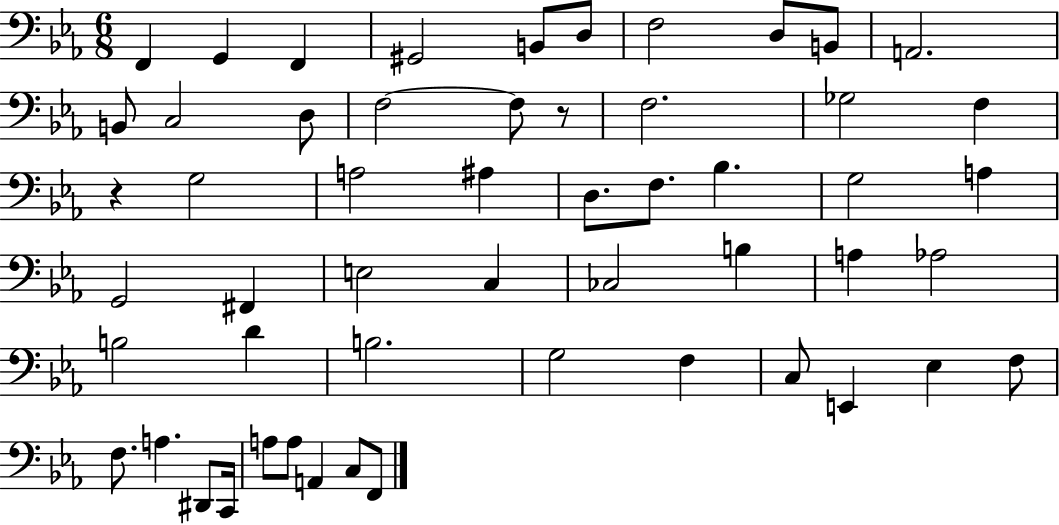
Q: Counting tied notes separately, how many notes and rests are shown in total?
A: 54